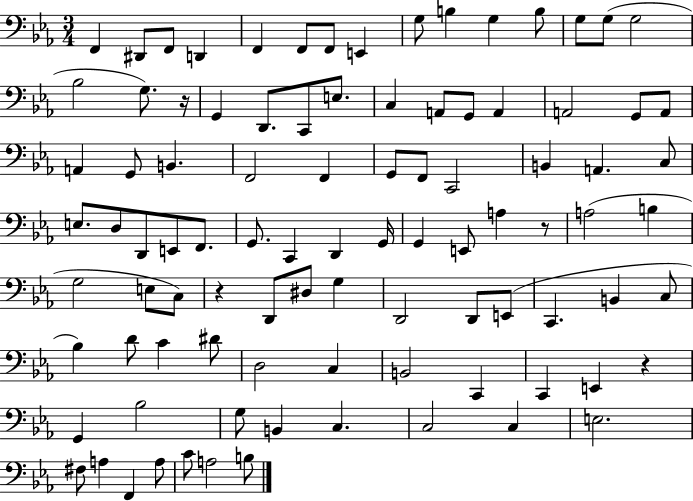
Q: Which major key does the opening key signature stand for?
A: Eb major